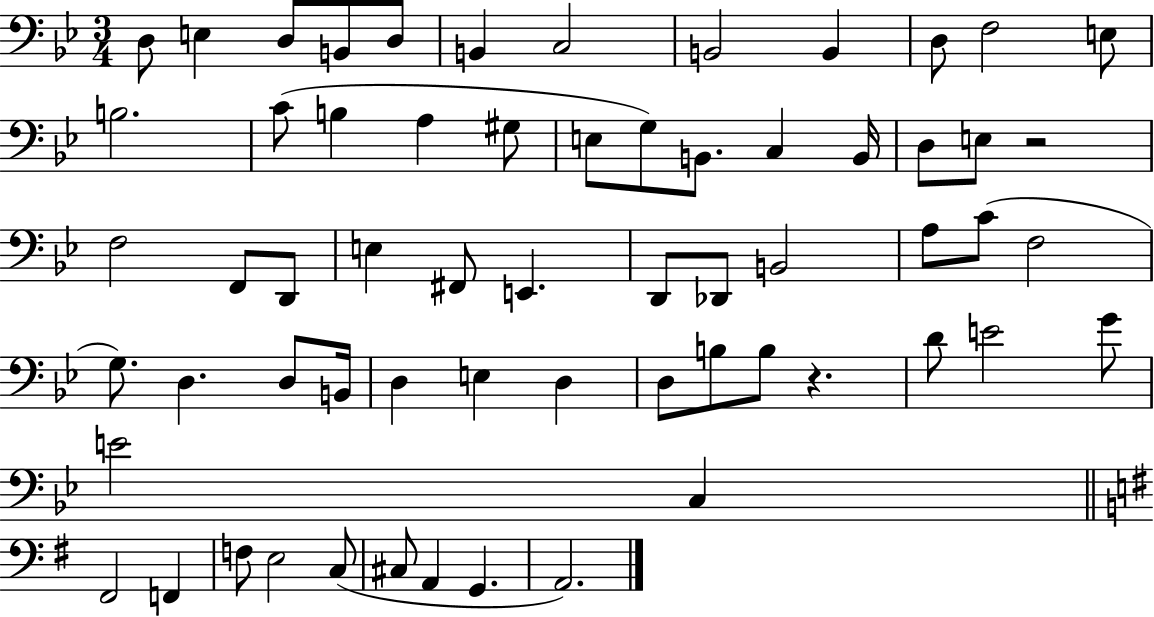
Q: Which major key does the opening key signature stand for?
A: Bb major